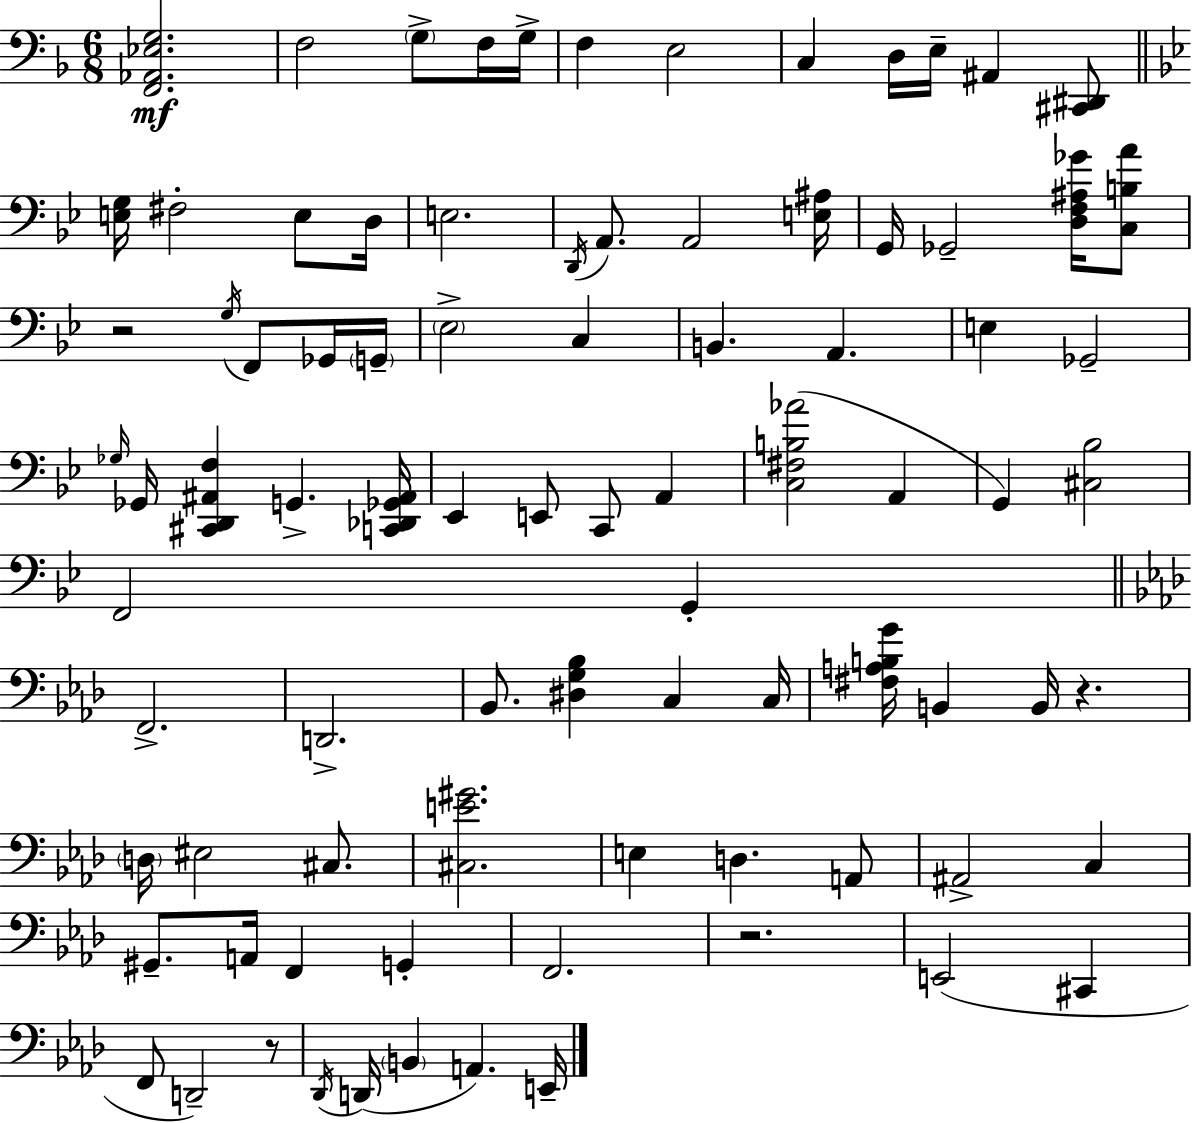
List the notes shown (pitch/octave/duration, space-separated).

[F2,Ab2,Eb3,G3]/h. F3/h G3/e F3/s G3/s F3/q E3/h C3/q D3/s E3/s A#2/q [C#2,D#2]/e [E3,G3]/s F#3/h E3/e D3/s E3/h. {D2/s} A2/e. A2/h [E3,A#3]/s G2/s Gb2/h [D3,F3,A#3,Gb4]/s [C3,B3,A4]/e R/h {G3/s} F2/e Gb2/s G2/s Eb3/h C3/q B2/q. A2/q. E3/q Gb2/h {Gb3/s} Gb2/s [C#2,D2,A#2,F3]/q G2/q. [C2,Db2,Gb2,A#2]/s Eb2/q E2/e C2/e A2/q [C3,F#3,B3,Ab4]/h A2/q G2/q [C#3,Bb3]/h F2/h G2/q F2/h. D2/h. Bb2/e. [D#3,G3,Bb3]/q C3/q C3/s [F#3,A3,B3,G4]/s B2/q B2/s R/q. D3/s E#3/h C#3/e. [C#3,E4,G#4]/h. E3/q D3/q. A2/e A#2/h C3/q G#2/e. A2/s F2/q G2/q F2/h. R/h. E2/h C#2/q F2/e D2/h R/e {Db2/s} D2/s B2/q A2/q. E2/s